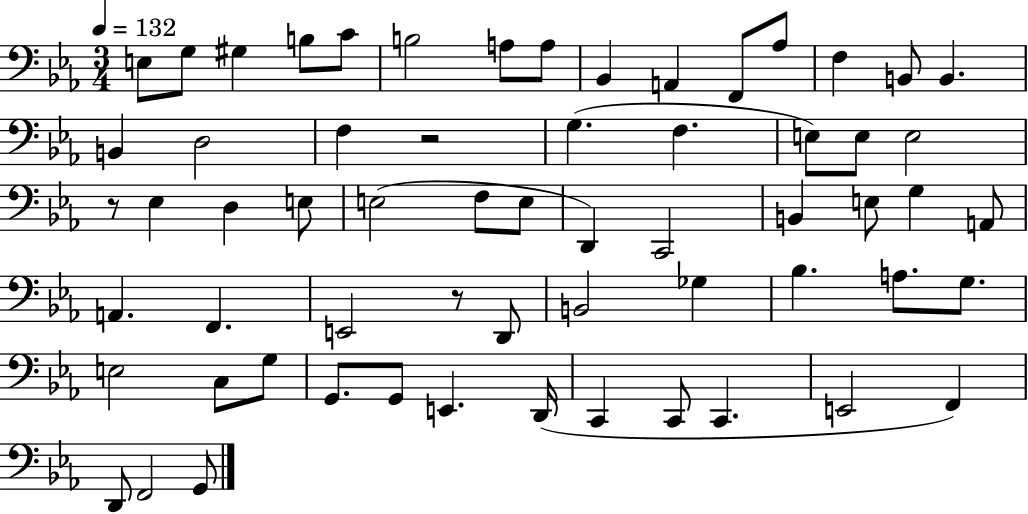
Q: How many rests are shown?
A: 3